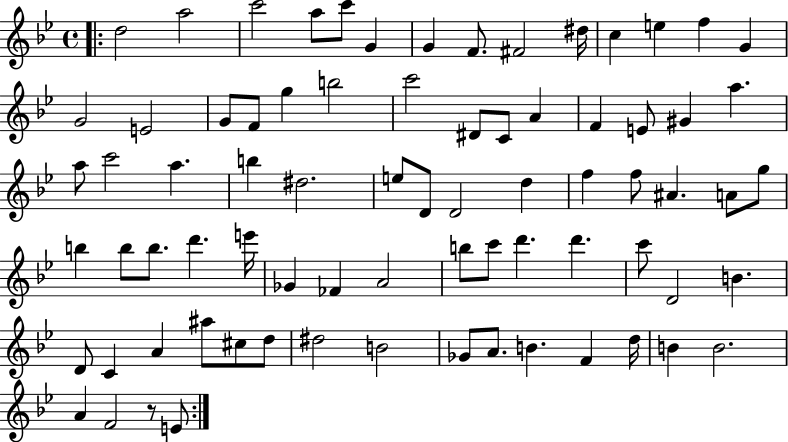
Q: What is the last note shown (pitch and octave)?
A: E4